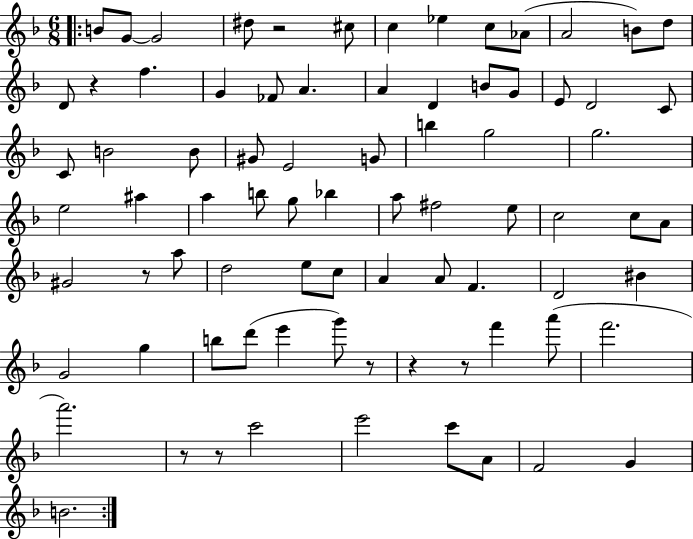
X:1
T:
M:6/8
L:1/8
K:F
|: =B G- G4 | ^d z4 ^c | c2 _e2 c (_A | A4 =B) d |
D z2 f3 | G2 _F A3 | A2 D2 =B G | E D4 C |
C =B4 =B | ^G E4 =G | =b2 g4 | g6 |
e4 ^a2 | a2 =b g _b2 | a ^f4 e | c4 c A |
^G4 z a | d4 e c | A2 A F3 | D4 ^B2 |
G4 g2 | =b (d' e'2 g') z | z2 z f'2 (a' | f'6 |
a'6) | z z c'4 | e'4 c' A | F4 G2 |
=B6 :|